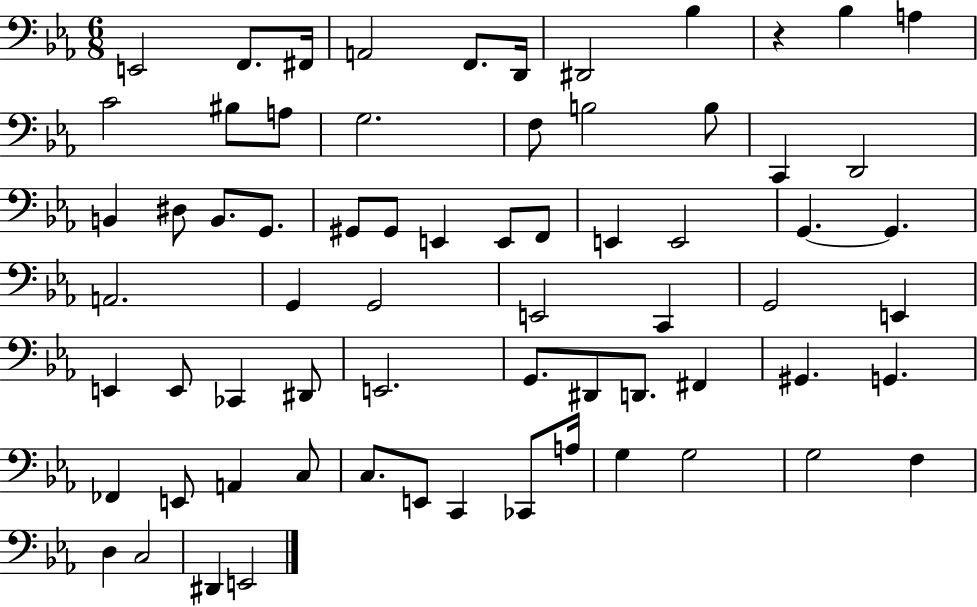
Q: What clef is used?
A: bass